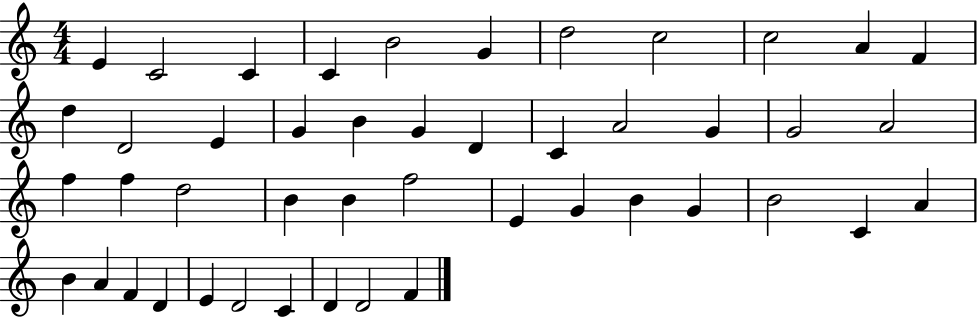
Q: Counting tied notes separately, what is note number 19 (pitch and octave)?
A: C4